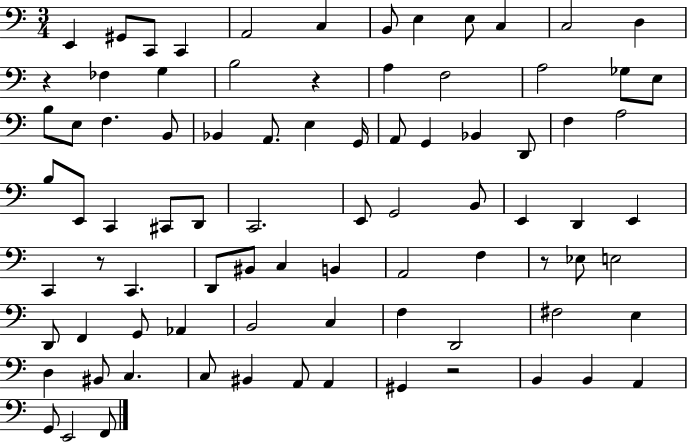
{
  \clef bass
  \numericTimeSignature
  \time 3/4
  \key c \major
  e,4 gis,8 c,8 c,4 | a,2 c4 | b,8 e4 e8 c4 | c2 d4 | \break r4 fes4 g4 | b2 r4 | a4 f2 | a2 ges8 e8 | \break b8 e8 f4. b,8 | bes,4 a,8. e4 g,16 | a,8 g,4 bes,4 d,8 | f4 a2 | \break b8 e,8 c,4 cis,8 d,8 | c,2. | e,8 g,2 b,8 | e,4 d,4 e,4 | \break c,4 r8 c,4. | d,8 bis,8 c4 b,4 | a,2 f4 | r8 ees8 e2 | \break d,8 f,4 g,8 aes,4 | b,2 c4 | f4 d,2 | fis2 e4 | \break d4 bis,8 c4. | c8 bis,4 a,8 a,4 | gis,4 r2 | b,4 b,4 a,4 | \break g,8 e,2 f,8 | \bar "|."
}